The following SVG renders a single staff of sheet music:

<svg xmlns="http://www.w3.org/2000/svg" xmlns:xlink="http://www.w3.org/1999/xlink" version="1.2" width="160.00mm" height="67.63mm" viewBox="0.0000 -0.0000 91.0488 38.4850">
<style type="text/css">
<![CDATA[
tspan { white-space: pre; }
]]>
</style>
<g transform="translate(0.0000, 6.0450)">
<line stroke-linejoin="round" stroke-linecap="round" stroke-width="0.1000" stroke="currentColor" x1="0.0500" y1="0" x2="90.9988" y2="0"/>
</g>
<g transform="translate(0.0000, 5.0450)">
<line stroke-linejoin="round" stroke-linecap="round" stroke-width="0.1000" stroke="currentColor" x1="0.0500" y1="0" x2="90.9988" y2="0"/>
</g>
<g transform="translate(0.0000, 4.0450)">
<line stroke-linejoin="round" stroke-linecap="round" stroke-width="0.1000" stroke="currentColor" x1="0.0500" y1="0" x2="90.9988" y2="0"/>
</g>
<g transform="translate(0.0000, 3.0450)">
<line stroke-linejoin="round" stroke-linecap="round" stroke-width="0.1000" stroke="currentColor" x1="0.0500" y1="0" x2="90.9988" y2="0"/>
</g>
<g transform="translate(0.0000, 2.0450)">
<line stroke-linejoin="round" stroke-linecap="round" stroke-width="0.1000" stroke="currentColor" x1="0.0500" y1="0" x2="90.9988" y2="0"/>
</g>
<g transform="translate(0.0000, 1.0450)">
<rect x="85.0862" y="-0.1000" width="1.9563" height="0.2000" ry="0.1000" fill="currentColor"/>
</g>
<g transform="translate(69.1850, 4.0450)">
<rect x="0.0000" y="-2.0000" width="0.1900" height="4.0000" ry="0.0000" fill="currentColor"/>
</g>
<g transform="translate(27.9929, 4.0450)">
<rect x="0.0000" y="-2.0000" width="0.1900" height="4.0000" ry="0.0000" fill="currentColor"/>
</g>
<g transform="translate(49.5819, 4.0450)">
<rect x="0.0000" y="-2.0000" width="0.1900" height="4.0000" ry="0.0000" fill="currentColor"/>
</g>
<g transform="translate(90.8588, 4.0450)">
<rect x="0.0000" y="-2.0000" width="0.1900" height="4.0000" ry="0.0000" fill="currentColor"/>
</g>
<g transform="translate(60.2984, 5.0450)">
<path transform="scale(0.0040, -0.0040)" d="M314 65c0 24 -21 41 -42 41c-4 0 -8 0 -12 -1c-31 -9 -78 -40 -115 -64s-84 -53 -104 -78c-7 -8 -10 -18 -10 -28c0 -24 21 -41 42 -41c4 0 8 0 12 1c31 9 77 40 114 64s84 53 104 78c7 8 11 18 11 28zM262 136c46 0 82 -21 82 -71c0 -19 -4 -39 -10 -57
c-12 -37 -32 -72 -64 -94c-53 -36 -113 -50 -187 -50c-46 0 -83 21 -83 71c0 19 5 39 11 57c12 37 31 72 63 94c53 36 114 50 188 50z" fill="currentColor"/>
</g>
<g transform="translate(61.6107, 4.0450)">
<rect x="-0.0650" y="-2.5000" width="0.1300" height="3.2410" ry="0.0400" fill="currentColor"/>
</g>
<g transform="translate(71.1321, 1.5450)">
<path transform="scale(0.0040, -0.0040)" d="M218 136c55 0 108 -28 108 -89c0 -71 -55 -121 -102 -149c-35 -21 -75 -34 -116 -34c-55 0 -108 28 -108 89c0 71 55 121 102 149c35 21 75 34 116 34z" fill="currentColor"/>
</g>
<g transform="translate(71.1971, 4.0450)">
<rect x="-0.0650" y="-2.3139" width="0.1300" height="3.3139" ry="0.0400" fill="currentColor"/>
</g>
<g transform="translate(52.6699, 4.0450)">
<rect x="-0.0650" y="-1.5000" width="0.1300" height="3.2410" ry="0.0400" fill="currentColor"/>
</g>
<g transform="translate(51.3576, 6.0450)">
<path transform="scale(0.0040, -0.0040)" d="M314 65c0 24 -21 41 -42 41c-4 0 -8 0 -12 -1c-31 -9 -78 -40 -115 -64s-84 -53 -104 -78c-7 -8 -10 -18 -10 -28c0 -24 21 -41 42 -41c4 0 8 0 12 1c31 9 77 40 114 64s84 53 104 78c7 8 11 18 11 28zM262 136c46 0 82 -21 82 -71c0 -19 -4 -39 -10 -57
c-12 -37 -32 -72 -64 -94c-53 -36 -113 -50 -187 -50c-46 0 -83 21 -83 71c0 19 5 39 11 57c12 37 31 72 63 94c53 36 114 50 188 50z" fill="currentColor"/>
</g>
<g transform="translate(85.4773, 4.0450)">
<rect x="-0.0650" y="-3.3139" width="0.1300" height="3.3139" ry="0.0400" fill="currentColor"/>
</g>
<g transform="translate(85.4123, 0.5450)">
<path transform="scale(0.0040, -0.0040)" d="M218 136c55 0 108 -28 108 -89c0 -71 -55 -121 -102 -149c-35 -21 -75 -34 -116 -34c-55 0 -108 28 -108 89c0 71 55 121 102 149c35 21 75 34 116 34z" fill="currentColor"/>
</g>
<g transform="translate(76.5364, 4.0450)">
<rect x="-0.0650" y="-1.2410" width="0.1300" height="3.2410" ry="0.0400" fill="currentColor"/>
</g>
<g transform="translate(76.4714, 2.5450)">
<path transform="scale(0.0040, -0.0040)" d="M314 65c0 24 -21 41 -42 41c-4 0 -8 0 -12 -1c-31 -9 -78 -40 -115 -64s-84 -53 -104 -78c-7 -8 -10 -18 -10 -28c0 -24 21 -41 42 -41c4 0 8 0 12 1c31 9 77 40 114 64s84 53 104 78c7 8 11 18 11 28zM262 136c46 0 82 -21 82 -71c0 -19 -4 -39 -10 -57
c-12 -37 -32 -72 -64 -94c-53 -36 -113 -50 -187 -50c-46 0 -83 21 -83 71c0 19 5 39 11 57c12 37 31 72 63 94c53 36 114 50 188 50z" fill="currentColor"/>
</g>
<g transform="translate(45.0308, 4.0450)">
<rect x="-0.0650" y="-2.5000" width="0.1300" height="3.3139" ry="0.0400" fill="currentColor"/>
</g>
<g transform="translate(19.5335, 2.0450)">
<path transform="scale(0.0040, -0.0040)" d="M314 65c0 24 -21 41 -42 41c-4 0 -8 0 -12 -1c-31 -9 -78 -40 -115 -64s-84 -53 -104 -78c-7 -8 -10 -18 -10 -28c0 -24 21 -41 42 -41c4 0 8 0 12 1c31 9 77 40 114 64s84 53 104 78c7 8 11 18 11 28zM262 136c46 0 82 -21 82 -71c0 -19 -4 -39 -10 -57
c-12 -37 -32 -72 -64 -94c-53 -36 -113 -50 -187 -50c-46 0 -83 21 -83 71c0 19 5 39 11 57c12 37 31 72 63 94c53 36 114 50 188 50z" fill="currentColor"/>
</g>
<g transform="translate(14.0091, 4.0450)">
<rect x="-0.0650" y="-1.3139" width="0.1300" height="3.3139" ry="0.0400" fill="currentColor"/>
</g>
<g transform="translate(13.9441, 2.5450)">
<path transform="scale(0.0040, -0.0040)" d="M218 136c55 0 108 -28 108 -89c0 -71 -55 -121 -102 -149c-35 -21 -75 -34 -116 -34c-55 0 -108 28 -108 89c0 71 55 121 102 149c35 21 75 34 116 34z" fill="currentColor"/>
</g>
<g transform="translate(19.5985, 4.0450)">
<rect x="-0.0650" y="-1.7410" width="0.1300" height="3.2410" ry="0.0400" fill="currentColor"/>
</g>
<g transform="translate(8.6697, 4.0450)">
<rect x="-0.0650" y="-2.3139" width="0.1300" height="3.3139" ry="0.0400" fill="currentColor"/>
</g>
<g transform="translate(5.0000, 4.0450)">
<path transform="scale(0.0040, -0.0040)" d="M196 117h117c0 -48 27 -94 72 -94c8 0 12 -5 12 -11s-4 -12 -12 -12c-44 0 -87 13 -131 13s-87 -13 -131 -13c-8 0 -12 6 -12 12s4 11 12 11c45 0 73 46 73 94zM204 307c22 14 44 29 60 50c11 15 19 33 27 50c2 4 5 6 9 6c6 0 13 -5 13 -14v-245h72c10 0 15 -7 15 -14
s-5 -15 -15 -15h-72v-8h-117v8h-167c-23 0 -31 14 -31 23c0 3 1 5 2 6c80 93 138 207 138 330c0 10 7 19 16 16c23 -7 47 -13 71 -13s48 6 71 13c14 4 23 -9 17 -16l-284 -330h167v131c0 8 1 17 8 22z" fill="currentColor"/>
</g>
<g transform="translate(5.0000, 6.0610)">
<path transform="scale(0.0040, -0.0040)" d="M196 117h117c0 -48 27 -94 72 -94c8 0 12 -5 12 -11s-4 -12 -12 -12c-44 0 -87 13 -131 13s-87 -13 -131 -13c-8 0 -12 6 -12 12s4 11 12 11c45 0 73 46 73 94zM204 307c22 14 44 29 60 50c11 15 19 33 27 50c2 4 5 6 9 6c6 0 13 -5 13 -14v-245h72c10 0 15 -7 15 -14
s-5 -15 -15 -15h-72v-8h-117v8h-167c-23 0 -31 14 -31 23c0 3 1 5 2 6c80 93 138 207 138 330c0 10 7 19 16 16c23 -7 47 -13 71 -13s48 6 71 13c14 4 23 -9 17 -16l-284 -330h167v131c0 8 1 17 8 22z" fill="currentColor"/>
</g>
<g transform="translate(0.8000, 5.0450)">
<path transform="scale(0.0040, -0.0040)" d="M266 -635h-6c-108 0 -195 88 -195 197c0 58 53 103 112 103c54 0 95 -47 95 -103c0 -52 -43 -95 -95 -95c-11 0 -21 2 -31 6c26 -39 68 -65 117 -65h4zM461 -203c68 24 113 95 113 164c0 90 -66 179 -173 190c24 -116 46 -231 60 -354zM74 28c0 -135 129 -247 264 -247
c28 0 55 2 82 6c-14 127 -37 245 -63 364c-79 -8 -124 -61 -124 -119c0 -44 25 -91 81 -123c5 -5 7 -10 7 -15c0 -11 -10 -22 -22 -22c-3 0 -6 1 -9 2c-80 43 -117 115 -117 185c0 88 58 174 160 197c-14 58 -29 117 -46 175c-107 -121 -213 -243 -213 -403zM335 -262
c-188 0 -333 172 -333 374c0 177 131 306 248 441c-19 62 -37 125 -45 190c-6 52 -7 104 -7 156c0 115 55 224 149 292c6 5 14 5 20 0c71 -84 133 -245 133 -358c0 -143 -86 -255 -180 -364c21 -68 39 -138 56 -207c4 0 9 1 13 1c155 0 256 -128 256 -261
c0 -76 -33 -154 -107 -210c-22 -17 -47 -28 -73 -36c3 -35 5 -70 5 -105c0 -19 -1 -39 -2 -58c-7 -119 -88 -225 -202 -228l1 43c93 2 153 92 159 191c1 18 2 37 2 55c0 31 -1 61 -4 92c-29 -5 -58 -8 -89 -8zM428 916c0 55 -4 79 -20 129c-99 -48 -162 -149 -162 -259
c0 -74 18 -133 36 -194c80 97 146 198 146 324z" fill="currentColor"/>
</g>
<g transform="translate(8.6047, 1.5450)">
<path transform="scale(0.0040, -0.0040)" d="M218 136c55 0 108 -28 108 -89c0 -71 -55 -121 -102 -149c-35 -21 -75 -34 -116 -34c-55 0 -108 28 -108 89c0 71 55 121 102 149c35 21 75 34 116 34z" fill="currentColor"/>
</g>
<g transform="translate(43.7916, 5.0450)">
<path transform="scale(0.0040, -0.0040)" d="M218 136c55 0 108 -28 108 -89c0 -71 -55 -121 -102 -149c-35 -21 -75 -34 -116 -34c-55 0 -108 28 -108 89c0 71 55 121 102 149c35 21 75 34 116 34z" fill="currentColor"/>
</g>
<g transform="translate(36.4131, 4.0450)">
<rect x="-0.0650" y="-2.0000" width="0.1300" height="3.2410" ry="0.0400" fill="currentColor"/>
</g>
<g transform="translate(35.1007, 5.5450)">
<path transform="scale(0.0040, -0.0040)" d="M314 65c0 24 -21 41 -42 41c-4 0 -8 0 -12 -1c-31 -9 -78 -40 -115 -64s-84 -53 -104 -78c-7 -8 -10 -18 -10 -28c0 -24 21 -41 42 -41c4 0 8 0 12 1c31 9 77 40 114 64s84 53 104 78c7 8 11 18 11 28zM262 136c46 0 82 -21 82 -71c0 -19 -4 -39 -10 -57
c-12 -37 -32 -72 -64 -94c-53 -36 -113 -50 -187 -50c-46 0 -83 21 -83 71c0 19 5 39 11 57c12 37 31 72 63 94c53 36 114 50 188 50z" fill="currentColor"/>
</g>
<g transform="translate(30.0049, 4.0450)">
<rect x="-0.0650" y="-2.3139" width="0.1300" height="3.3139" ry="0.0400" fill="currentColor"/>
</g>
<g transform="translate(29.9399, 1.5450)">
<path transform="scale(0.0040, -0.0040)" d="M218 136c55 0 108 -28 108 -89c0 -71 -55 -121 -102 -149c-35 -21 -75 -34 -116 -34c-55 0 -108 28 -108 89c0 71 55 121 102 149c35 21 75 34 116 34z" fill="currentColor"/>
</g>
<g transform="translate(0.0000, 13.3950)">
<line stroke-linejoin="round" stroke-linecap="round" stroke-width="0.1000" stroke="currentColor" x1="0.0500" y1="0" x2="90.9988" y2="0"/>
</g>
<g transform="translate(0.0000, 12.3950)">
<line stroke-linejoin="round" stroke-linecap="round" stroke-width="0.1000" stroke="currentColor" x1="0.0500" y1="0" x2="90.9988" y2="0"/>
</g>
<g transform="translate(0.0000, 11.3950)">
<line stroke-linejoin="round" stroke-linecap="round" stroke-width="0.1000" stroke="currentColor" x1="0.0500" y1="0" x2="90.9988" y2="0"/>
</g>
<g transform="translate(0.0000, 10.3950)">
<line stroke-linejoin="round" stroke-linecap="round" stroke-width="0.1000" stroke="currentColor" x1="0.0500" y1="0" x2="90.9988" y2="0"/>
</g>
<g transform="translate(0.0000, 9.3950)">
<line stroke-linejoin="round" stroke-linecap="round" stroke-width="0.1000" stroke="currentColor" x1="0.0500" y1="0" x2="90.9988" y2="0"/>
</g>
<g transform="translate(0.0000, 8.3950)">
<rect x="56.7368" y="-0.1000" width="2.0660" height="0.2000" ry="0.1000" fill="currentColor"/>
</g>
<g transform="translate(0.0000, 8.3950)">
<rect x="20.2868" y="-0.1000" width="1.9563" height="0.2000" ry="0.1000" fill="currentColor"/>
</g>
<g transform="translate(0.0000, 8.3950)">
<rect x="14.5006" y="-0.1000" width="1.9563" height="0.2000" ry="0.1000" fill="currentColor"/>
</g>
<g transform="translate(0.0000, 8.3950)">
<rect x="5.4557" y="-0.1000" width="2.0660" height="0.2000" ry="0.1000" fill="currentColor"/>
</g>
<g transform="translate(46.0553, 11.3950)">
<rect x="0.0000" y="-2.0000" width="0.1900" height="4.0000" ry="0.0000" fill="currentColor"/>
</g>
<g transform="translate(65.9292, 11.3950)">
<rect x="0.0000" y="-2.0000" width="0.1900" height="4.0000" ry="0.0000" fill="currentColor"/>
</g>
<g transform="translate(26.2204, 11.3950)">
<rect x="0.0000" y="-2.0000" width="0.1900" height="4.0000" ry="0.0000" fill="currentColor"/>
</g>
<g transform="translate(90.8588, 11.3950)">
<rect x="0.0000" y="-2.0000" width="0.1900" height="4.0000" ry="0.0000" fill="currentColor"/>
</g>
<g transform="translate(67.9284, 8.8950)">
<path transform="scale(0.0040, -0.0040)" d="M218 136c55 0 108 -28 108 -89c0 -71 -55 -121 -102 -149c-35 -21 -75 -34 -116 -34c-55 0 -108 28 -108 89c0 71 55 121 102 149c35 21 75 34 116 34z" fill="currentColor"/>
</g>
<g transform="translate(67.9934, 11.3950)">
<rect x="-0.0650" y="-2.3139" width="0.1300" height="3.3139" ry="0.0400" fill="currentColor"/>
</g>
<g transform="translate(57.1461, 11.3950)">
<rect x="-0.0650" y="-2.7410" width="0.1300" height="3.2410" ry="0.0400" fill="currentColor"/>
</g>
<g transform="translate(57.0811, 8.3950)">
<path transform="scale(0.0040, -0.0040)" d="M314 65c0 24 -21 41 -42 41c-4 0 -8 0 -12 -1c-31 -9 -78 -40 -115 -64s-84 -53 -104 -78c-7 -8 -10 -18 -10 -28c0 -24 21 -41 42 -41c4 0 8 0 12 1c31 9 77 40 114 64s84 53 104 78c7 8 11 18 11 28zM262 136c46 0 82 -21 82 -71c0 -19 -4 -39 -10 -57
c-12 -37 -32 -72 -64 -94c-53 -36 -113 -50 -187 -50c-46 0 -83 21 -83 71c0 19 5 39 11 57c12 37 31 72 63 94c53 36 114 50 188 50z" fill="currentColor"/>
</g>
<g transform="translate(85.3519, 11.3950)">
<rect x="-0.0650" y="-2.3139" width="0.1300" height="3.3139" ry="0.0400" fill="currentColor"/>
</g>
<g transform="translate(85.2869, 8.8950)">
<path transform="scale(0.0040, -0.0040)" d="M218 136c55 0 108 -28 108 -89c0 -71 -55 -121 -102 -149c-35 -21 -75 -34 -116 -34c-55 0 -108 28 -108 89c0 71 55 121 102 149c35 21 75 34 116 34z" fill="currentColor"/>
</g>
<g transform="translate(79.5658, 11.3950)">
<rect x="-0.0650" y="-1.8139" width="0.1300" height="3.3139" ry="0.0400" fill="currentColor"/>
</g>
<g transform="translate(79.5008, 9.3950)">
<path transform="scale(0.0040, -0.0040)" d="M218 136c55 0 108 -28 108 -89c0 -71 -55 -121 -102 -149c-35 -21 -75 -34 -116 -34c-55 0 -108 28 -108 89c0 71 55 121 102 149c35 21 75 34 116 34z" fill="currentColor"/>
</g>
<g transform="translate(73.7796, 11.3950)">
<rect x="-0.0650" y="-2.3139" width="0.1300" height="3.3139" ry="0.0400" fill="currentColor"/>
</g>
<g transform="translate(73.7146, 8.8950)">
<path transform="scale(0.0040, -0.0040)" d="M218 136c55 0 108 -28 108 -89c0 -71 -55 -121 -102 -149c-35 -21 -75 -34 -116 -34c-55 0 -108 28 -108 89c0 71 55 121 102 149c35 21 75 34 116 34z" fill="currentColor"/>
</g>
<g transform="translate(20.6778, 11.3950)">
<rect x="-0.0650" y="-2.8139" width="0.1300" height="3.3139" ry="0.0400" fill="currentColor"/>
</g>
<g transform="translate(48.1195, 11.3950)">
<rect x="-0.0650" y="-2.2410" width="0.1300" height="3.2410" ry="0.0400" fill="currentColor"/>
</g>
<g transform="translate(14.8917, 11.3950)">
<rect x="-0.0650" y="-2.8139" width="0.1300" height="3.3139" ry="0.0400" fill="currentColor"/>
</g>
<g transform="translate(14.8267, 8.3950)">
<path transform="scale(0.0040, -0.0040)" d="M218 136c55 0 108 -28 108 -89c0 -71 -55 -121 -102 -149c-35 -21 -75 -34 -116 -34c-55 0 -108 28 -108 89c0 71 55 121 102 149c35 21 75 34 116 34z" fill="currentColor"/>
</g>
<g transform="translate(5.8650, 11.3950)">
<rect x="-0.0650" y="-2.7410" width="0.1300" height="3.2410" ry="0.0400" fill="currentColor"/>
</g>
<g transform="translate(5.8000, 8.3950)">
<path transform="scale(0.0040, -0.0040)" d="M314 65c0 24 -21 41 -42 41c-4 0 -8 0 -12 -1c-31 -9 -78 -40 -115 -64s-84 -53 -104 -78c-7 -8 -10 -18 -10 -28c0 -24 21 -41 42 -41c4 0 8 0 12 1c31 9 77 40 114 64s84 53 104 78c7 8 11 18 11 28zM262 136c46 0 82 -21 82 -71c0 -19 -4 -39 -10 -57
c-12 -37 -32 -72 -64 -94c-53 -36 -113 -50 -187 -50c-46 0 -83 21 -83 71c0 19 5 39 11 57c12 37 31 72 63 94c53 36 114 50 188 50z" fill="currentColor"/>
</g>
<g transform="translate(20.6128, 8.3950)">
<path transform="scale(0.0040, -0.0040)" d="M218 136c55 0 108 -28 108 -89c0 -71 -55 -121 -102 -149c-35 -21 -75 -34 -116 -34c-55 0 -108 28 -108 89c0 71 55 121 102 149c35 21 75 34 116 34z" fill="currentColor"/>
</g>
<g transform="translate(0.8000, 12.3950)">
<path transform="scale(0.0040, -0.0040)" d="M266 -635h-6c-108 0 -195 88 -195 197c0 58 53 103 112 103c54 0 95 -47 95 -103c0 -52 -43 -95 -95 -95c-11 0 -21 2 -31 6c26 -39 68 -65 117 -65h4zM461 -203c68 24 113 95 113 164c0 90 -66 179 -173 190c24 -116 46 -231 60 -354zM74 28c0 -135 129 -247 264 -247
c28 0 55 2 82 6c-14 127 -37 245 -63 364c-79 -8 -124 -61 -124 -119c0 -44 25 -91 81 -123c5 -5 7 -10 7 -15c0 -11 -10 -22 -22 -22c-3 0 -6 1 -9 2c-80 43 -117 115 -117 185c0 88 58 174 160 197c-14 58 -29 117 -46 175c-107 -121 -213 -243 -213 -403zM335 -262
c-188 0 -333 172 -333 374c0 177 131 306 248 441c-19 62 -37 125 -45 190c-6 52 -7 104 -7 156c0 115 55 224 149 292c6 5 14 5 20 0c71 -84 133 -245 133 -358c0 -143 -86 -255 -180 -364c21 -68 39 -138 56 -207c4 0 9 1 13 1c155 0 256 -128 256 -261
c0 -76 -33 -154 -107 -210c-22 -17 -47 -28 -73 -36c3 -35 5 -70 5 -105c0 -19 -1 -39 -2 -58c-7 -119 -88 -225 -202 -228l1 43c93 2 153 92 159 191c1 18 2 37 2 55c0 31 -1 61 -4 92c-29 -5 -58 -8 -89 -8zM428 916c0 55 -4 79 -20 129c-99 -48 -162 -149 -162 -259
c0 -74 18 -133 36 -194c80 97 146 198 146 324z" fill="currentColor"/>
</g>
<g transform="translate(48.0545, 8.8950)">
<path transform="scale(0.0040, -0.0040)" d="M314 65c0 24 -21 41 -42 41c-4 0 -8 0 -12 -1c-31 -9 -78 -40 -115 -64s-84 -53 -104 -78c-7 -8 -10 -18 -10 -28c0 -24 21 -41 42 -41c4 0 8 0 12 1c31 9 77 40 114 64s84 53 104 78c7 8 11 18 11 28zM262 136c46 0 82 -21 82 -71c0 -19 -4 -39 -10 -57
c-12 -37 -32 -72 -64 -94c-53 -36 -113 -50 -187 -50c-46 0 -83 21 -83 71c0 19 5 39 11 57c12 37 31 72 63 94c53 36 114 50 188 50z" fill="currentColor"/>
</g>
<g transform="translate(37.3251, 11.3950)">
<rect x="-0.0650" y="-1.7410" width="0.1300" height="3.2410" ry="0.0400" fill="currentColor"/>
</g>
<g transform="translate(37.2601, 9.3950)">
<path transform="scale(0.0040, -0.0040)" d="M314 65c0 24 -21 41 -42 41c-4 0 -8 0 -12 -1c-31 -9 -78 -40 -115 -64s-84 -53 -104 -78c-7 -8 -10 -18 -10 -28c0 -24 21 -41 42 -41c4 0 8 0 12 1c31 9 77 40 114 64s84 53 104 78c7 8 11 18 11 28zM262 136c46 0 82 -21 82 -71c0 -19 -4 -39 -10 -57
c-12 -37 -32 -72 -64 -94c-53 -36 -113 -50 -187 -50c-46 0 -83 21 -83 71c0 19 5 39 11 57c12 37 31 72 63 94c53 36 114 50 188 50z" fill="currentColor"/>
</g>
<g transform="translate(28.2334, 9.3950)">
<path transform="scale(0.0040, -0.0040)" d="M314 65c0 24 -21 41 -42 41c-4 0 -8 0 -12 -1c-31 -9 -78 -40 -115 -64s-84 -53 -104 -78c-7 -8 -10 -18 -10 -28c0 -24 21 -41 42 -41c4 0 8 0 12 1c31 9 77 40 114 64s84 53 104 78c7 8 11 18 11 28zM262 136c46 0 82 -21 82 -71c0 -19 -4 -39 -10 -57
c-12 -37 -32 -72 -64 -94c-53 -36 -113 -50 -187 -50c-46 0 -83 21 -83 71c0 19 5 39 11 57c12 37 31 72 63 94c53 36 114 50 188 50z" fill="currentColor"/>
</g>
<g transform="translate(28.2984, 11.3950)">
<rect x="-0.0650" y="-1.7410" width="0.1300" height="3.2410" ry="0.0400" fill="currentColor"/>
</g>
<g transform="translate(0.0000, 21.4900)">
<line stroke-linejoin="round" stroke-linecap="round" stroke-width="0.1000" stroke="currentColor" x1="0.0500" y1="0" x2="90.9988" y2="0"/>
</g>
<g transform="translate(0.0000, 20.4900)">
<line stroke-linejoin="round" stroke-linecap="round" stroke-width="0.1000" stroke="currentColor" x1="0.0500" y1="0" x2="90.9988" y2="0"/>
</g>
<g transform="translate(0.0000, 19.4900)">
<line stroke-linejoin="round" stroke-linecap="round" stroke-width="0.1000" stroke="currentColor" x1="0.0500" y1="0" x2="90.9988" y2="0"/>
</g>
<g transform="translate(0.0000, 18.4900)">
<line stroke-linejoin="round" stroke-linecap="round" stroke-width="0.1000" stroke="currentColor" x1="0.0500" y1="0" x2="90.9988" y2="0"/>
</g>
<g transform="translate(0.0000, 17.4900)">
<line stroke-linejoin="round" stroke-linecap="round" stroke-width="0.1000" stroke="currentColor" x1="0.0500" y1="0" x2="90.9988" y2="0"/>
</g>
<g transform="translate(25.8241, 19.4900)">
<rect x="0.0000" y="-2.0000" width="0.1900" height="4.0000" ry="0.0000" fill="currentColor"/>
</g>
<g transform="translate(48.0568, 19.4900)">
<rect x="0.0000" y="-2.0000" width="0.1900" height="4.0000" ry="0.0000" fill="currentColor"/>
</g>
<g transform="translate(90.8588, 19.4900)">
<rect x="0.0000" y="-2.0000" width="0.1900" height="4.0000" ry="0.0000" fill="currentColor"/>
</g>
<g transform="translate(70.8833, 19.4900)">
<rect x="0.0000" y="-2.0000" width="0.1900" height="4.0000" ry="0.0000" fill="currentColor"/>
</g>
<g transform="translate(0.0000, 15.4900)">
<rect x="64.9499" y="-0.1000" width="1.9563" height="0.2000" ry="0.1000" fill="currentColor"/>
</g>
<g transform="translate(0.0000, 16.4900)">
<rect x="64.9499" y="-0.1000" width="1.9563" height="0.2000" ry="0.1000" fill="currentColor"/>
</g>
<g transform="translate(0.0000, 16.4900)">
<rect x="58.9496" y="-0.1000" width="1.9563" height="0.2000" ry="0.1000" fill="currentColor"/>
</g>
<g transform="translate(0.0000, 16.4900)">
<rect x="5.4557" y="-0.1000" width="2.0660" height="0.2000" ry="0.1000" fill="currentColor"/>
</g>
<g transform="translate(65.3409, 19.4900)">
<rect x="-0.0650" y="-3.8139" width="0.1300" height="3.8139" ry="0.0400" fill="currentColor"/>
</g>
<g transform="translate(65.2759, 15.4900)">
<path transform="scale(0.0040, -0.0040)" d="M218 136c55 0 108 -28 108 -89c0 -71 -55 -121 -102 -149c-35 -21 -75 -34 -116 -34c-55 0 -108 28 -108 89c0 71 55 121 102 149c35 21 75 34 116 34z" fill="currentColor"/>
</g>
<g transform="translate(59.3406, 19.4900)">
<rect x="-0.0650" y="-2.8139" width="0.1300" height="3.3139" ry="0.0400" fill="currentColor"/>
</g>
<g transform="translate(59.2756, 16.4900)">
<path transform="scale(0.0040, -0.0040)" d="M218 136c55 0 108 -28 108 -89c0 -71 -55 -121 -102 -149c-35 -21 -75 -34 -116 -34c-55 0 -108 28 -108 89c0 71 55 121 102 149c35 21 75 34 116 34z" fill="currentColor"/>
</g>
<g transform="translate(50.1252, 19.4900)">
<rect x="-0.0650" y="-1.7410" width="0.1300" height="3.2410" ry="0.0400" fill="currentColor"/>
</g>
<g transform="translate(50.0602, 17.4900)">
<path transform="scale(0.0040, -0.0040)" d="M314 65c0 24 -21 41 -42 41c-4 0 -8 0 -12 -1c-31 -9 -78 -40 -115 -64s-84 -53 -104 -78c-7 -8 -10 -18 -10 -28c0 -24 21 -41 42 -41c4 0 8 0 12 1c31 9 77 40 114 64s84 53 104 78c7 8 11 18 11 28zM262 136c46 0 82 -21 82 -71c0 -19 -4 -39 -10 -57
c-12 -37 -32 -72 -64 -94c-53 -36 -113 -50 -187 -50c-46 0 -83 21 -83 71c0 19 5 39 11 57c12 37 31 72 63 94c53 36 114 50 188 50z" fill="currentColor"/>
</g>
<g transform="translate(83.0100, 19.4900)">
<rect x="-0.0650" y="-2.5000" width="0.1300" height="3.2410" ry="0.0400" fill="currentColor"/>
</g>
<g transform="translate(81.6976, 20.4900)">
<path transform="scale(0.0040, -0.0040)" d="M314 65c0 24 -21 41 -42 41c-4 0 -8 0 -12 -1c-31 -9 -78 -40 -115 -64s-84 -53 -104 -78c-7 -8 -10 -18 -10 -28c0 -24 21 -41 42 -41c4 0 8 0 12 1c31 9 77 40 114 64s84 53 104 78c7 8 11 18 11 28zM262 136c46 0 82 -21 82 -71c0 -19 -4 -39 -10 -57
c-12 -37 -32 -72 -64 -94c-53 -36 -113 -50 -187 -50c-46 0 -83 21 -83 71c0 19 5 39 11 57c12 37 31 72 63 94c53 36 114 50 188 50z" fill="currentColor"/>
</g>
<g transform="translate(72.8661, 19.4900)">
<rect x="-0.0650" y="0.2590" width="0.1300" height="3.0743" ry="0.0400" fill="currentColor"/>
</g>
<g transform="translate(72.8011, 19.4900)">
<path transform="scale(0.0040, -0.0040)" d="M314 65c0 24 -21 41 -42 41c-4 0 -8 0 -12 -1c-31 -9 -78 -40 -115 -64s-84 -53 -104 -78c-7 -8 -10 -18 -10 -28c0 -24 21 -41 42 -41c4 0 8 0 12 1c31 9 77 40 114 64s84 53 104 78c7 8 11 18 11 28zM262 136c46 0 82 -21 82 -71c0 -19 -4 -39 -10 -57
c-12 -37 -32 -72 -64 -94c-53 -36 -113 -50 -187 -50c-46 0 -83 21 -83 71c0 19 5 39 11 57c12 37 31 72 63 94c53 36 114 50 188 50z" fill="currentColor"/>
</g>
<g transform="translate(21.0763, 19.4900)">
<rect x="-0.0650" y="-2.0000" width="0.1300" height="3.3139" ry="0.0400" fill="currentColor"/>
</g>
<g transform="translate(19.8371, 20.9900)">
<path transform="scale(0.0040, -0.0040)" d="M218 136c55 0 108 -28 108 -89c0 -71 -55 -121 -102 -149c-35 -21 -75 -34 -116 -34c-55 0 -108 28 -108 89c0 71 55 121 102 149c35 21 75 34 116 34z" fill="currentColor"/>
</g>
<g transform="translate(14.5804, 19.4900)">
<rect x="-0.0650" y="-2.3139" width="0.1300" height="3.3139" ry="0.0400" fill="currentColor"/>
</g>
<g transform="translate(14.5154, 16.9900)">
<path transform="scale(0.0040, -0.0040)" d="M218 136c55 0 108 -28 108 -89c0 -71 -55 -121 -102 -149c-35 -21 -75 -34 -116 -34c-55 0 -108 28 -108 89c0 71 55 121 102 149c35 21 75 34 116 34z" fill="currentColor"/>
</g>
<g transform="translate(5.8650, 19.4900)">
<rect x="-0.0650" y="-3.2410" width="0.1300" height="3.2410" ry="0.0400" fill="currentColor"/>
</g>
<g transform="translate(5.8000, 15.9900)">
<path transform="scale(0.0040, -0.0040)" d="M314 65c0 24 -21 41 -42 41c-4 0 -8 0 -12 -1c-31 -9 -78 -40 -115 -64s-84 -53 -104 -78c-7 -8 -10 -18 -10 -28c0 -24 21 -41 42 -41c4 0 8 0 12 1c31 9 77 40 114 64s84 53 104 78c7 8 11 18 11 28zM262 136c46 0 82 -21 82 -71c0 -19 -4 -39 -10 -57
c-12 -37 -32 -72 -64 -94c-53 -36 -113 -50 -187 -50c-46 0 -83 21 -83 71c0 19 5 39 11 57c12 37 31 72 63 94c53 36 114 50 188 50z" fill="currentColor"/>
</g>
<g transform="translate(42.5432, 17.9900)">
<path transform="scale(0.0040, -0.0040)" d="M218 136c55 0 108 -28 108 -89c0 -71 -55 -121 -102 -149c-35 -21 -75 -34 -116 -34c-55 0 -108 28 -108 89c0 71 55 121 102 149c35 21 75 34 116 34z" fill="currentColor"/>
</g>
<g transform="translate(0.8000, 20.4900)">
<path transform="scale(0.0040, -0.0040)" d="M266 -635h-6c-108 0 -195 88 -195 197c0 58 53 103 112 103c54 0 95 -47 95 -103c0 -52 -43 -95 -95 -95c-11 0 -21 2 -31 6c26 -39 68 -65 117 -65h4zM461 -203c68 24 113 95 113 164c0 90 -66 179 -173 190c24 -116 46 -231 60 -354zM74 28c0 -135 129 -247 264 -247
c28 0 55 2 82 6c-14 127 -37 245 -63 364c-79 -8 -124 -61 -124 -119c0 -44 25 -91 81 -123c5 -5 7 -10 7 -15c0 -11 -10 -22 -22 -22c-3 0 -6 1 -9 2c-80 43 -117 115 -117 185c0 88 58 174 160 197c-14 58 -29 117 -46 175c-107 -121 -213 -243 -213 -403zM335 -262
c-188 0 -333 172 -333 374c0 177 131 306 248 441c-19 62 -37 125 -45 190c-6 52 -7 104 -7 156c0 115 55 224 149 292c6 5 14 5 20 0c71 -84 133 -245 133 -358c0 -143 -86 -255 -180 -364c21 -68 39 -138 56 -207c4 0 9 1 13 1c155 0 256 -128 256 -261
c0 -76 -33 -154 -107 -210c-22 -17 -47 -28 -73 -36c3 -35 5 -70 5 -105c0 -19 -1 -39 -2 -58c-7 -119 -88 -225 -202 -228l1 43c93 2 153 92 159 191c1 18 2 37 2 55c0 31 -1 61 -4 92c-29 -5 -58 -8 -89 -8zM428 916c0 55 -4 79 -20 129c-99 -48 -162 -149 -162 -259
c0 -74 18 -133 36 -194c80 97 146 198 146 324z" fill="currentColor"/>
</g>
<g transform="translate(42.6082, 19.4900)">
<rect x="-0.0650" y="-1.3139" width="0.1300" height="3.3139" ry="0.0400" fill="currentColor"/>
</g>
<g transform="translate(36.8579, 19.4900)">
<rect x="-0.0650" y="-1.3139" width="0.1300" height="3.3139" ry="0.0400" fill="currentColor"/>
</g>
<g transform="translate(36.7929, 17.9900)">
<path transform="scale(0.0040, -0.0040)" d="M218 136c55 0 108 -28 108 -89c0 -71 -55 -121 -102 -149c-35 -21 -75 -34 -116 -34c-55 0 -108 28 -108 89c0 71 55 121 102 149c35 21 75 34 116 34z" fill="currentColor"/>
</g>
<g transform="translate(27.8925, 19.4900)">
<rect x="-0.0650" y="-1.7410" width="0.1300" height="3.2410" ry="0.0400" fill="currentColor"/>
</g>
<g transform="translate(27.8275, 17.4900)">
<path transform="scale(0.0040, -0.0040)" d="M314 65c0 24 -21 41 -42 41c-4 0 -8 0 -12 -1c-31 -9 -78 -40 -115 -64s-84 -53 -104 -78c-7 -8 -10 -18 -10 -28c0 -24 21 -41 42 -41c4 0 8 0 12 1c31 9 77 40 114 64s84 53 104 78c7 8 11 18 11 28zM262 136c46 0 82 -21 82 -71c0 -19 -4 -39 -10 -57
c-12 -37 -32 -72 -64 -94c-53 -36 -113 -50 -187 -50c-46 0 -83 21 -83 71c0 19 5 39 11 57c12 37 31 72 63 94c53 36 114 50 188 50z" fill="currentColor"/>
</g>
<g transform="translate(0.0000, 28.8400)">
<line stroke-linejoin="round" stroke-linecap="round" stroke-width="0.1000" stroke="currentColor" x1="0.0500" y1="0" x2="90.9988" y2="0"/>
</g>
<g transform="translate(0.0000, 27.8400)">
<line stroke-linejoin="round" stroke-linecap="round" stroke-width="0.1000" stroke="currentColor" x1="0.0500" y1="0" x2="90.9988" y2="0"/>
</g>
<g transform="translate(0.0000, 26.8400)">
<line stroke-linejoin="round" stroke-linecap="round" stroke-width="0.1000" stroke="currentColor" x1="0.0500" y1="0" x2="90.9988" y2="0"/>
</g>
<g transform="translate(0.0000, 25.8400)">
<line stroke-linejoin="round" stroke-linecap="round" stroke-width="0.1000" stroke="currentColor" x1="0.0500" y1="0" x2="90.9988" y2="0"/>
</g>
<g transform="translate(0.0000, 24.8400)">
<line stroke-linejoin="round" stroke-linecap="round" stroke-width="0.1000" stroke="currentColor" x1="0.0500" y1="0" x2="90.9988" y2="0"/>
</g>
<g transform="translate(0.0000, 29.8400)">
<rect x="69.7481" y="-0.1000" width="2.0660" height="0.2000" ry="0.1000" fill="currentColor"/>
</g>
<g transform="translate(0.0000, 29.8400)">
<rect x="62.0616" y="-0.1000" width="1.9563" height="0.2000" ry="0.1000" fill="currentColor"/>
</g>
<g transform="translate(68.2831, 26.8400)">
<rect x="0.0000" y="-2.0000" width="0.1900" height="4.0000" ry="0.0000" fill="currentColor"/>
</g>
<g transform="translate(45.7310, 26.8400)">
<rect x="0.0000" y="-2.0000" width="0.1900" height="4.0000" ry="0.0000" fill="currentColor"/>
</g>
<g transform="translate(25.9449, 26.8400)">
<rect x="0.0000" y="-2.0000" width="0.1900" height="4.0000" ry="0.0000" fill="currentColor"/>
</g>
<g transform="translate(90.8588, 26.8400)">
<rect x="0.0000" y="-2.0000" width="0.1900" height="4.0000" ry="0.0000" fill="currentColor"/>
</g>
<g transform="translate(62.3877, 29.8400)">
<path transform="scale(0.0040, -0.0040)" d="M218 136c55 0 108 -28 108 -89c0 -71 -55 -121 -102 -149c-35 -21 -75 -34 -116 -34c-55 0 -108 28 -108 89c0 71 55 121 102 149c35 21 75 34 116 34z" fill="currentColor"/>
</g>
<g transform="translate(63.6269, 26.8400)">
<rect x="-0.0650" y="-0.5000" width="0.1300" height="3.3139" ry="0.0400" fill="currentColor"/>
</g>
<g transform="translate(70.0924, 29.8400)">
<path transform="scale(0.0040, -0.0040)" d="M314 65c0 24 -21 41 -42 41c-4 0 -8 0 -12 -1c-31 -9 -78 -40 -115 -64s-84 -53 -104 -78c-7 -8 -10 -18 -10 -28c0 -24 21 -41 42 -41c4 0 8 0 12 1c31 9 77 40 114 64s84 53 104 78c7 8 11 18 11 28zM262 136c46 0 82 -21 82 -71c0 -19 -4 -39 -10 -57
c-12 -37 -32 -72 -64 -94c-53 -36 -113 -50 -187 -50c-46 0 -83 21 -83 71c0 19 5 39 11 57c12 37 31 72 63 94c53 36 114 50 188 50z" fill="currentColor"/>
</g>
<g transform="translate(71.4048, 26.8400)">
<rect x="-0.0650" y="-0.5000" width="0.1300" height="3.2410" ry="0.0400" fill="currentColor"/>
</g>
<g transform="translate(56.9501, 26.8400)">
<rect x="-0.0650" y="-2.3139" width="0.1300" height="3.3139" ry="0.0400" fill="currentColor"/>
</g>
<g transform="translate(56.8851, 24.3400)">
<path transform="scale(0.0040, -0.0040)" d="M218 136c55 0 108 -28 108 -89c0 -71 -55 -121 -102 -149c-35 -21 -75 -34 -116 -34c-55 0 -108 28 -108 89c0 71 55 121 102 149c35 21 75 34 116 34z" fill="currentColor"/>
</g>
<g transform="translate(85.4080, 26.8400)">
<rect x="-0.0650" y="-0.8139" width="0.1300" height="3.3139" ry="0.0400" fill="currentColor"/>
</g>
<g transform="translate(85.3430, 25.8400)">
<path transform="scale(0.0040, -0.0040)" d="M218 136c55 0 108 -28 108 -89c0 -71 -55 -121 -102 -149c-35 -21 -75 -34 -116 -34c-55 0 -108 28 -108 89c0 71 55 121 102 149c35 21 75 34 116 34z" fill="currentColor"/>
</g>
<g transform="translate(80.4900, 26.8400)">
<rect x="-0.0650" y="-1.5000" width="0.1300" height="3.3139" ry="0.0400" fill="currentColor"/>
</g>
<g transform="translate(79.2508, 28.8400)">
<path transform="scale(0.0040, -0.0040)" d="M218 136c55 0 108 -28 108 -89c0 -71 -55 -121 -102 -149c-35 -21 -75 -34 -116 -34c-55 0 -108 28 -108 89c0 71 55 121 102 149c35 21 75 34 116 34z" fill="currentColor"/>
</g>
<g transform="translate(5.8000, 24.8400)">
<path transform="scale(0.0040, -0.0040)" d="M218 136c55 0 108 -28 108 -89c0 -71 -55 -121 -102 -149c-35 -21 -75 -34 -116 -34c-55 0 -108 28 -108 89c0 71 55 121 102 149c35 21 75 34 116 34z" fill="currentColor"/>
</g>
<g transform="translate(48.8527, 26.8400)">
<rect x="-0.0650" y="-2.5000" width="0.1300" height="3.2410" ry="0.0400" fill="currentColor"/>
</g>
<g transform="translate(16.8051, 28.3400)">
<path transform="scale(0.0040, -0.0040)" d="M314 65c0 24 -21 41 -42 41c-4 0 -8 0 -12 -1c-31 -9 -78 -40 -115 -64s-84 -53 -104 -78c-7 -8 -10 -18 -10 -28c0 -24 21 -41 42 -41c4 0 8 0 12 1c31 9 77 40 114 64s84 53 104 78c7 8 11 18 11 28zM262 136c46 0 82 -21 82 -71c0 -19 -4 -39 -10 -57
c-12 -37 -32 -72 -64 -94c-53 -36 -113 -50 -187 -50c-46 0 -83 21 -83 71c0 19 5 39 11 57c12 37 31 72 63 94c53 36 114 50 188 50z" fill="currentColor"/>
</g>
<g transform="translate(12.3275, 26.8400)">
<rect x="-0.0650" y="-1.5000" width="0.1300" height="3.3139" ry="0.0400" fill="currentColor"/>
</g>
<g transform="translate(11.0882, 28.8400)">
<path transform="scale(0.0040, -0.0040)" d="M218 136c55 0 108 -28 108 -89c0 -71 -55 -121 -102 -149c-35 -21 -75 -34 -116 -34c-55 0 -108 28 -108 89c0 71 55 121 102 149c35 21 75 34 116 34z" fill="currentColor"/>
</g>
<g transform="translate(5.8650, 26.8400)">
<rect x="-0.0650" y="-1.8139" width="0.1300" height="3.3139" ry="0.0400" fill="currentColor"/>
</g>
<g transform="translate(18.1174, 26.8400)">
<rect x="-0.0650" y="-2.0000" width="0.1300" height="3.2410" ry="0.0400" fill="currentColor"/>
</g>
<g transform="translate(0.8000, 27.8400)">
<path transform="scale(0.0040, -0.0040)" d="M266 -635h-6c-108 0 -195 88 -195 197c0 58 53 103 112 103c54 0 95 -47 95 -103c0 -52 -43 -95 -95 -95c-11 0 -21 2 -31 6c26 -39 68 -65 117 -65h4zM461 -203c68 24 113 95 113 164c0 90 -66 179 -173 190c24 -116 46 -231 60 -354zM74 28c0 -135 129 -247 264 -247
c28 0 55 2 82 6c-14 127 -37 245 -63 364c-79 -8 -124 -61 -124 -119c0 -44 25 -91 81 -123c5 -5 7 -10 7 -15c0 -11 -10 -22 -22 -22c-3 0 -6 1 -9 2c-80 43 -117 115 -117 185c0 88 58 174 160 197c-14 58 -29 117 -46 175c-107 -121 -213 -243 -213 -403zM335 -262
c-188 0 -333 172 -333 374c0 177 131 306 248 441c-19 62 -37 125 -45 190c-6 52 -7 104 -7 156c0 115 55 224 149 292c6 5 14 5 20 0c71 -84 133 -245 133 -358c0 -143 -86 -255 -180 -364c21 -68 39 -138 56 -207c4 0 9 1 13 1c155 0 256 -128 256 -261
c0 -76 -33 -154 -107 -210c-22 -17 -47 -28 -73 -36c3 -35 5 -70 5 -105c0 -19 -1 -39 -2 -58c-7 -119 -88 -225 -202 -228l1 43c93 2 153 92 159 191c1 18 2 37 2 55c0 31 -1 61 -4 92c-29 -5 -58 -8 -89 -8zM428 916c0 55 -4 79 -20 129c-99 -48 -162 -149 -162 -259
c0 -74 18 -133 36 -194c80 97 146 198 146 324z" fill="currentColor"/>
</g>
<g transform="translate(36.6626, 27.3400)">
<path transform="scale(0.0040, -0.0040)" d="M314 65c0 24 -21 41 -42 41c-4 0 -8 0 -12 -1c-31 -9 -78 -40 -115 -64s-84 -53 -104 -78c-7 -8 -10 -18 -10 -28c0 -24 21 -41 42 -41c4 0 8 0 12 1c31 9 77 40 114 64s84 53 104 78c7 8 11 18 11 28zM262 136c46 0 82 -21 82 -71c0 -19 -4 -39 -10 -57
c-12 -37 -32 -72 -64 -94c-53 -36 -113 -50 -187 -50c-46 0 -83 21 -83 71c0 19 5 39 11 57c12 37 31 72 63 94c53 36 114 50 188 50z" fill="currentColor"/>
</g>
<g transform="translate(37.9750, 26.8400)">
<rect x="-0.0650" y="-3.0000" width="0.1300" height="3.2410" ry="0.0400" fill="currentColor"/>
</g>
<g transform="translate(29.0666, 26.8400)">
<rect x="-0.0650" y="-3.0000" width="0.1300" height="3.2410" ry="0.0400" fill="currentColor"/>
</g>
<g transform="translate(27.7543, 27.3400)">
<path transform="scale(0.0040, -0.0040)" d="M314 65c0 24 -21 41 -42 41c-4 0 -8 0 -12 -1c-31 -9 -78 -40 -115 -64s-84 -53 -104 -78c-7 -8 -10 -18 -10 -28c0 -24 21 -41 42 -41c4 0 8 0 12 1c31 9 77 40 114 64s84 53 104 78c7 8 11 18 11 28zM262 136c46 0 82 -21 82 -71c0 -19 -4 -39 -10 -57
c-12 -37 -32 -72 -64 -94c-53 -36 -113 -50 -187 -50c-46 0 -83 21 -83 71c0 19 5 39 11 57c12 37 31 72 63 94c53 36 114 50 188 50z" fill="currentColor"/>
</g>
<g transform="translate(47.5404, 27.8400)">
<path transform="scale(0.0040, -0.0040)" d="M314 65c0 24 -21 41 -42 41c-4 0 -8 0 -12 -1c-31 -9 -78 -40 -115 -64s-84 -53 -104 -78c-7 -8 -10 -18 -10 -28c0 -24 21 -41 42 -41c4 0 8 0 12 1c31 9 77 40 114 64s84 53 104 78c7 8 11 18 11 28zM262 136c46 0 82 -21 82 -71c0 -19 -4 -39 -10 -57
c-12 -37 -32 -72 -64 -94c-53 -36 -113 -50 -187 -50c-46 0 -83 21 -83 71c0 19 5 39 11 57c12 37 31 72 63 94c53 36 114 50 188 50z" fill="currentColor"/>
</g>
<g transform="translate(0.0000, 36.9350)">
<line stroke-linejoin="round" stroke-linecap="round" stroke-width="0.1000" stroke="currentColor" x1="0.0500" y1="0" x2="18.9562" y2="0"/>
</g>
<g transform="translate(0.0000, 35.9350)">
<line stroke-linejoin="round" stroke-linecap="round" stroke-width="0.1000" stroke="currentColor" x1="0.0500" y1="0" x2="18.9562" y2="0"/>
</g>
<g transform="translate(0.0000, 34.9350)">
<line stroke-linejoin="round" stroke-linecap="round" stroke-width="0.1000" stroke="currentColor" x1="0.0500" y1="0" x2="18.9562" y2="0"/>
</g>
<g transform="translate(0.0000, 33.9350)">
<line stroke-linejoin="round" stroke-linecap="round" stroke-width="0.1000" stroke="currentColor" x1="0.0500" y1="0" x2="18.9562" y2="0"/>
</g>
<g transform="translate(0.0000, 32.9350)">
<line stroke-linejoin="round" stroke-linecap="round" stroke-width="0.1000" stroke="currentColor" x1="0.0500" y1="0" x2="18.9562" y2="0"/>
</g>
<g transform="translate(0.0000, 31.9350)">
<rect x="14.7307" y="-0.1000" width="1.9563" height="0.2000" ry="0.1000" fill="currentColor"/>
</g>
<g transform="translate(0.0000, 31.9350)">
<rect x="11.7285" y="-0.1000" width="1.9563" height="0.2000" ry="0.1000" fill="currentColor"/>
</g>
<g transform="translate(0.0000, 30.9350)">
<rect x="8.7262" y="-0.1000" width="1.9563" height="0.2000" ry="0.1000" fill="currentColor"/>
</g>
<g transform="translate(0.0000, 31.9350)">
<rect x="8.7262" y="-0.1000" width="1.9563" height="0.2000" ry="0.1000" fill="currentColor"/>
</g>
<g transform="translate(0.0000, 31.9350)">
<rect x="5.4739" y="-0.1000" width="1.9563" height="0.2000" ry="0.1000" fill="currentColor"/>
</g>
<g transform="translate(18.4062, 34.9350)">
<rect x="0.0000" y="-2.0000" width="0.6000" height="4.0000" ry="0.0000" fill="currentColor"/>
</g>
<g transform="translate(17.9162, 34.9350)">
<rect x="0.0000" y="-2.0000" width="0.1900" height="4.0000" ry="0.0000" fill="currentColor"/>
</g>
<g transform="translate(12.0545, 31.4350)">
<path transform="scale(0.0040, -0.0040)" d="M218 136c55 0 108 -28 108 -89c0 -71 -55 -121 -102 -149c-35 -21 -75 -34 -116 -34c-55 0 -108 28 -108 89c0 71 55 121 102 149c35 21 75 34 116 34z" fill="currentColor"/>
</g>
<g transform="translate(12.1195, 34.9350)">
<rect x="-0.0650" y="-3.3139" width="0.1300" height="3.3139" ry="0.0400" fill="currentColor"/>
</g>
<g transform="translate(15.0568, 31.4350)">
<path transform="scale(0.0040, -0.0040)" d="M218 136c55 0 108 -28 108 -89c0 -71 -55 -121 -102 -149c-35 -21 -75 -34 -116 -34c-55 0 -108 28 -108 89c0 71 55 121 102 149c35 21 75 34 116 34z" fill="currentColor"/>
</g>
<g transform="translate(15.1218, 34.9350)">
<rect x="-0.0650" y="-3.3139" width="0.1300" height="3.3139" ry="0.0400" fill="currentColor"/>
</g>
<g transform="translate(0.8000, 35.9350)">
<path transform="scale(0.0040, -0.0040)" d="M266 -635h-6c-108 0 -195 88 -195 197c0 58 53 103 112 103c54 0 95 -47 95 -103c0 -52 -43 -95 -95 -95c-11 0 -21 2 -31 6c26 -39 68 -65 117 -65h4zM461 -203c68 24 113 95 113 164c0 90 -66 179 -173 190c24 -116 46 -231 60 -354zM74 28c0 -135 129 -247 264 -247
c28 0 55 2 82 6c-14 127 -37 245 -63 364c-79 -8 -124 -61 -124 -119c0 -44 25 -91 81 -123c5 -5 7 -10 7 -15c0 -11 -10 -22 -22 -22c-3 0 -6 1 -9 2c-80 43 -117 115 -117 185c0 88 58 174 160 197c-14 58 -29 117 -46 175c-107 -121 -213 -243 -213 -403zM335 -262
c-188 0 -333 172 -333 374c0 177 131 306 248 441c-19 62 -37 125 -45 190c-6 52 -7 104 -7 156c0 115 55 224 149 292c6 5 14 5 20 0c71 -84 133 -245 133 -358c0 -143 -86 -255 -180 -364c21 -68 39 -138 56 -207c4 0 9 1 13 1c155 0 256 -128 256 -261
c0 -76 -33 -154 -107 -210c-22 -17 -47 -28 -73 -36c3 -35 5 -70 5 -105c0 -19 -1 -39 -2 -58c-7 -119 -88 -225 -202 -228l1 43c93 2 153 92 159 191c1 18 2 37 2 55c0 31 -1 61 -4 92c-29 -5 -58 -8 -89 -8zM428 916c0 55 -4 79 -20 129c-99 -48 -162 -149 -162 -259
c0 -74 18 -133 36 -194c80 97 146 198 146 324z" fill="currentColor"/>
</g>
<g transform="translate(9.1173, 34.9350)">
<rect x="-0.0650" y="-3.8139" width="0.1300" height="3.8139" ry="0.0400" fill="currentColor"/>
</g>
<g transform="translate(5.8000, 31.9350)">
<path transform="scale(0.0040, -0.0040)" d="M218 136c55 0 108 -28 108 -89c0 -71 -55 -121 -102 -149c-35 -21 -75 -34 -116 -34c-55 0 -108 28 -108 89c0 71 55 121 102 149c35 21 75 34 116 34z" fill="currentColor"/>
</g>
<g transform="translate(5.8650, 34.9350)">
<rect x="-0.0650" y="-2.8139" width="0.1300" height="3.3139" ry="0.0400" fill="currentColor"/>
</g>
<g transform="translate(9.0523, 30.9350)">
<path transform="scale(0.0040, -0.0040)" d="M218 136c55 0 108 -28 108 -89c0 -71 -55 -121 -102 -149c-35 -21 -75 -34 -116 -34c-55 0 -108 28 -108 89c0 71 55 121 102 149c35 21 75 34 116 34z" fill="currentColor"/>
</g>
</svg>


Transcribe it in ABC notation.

X:1
T:
M:4/4
L:1/8
K:C
g2 e2 f4 | g2 F4 G2 | E4 G4 | g2 e4 b2 |
a4 a2 a2 | f4 f4 | g4 a4 | g2 g2 f2 g2 |
b4 g2 F2 | f4 e2 e2 | f4 a2 c'2 | B4 G4 |
f2 E2 F4 | A4 A4 | G4 g2 C2 | C4 E2 d2 |
a2 c'2 b2 b2 |]